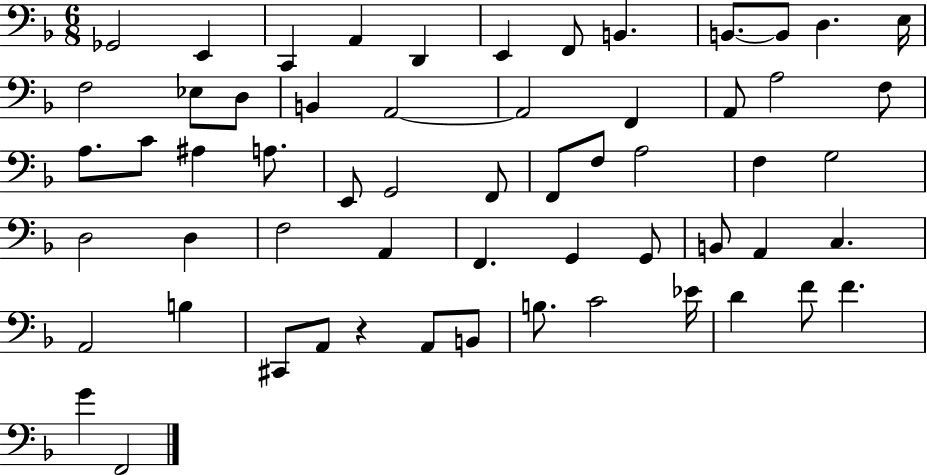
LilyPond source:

{
  \clef bass
  \numericTimeSignature
  \time 6/8
  \key f \major
  ges,2 e,4 | c,4 a,4 d,4 | e,4 f,8 b,4. | b,8.~ b,8 d4. e16 | \break f2 ees8 d8 | b,4 a,2~ | a,2 f,4 | a,8 a2 f8 | \break a8. c'8 ais4 a8. | e,8 g,2 f,8 | f,8 f8 a2 | f4 g2 | \break d2 d4 | f2 a,4 | f,4. g,4 g,8 | b,8 a,4 c4. | \break a,2 b4 | cis,8 a,8 r4 a,8 b,8 | b8. c'2 ees'16 | d'4 f'8 f'4. | \break g'4 f,2 | \bar "|."
}